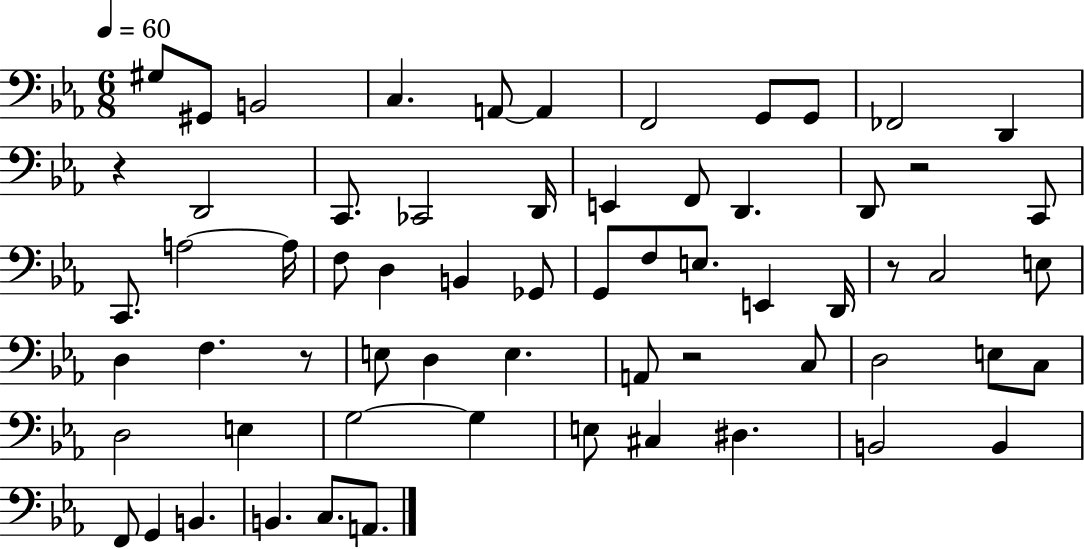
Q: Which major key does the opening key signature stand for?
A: Eb major